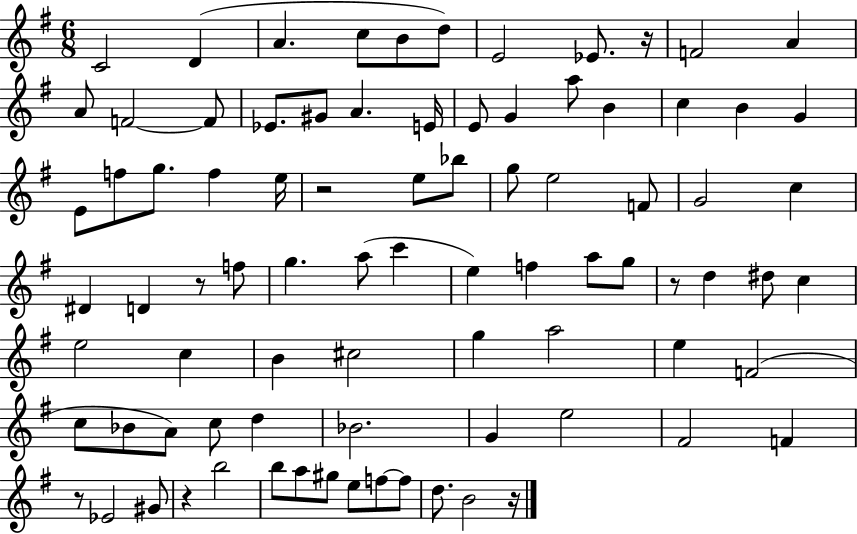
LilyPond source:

{
  \clef treble
  \numericTimeSignature
  \time 6/8
  \key g \major
  c'2 d'4( | a'4. c''8 b'8 d''8) | e'2 ees'8. r16 | f'2 a'4 | \break a'8 f'2~ f'8 | ees'8. gis'8 a'4. e'16 | e'8 g'4 a''8 b'4 | c''4 b'4 g'4 | \break e'8 f''8 g''8. f''4 e''16 | r2 e''8 bes''8 | g''8 e''2 f'8 | g'2 c''4 | \break dis'4 d'4 r8 f''8 | g''4. a''8( c'''4 | e''4) f''4 a''8 g''8 | r8 d''4 dis''8 c''4 | \break e''2 c''4 | b'4 cis''2 | g''4 a''2 | e''4 f'2( | \break c''8 bes'8 a'8) c''8 d''4 | bes'2. | g'4 e''2 | fis'2 f'4 | \break r8 ees'2 gis'8 | r4 b''2 | b''8 a''8 gis''8 e''8 f''8~ f''8 | d''8. b'2 r16 | \break \bar "|."
}